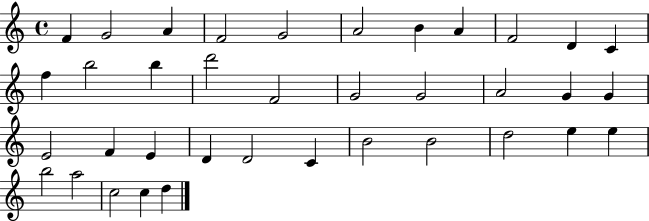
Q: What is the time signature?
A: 4/4